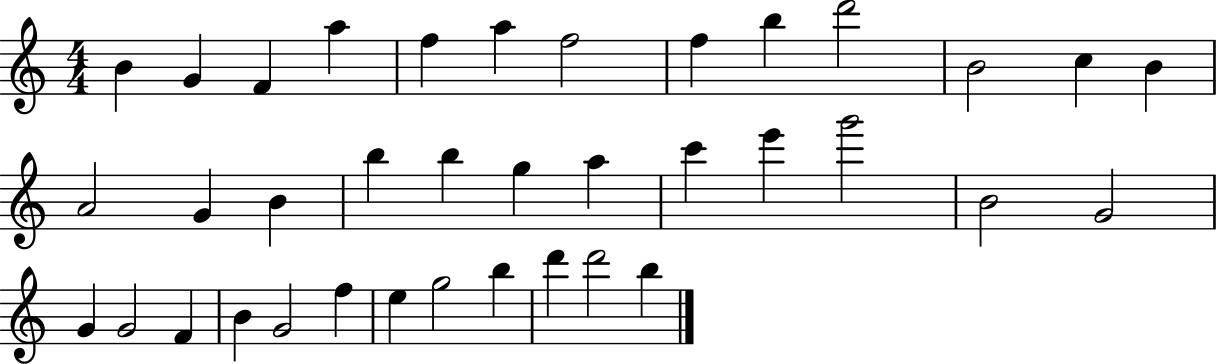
{
  \clef treble
  \numericTimeSignature
  \time 4/4
  \key c \major
  b'4 g'4 f'4 a''4 | f''4 a''4 f''2 | f''4 b''4 d'''2 | b'2 c''4 b'4 | \break a'2 g'4 b'4 | b''4 b''4 g''4 a''4 | c'''4 e'''4 g'''2 | b'2 g'2 | \break g'4 g'2 f'4 | b'4 g'2 f''4 | e''4 g''2 b''4 | d'''4 d'''2 b''4 | \break \bar "|."
}